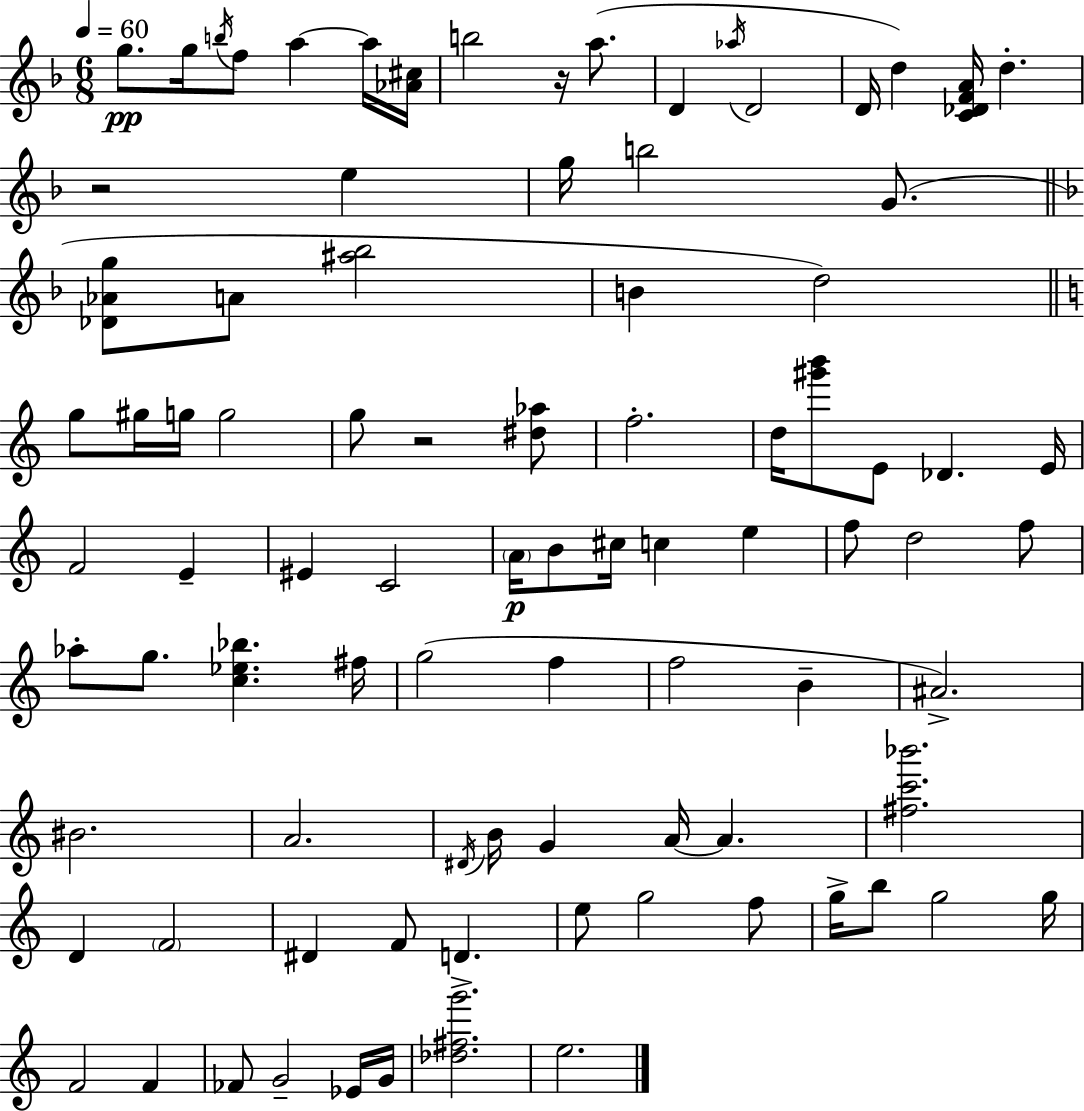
G5/e. G5/s {B5/s} F5/e A5/q A5/s [Ab4,C#5]/s B5/h R/s A5/e. D4/q {Ab5/s} D4/h D4/s D5/q [C4,Db4,F4,A4]/s D5/q. R/h E5/q G5/s B5/h G4/e. [Db4,Ab4,G5]/e A4/e [A#5,Bb5]/h B4/q D5/h G5/e G#5/s G5/s G5/h G5/e R/h [D#5,Ab5]/e F5/h. D5/s [G#6,B6]/e E4/e Db4/q. E4/s F4/h E4/q E#4/q C4/h A4/s B4/e C#5/s C5/q E5/q F5/e D5/h F5/e Ab5/e G5/e. [C5,Eb5,Bb5]/q. F#5/s G5/h F5/q F5/h B4/q A#4/h. B#4/h. A4/h. {D#4/s} B4/s G4/q A4/s A4/q. [F#5,C6,Bb6]/h. D4/q F4/h D#4/q F4/e D4/q. E5/e G5/h F5/e G5/s B5/e G5/h G5/s F4/h F4/q Fb4/e G4/h Eb4/s G4/s [Db5,F#5,G6]/h. E5/h.